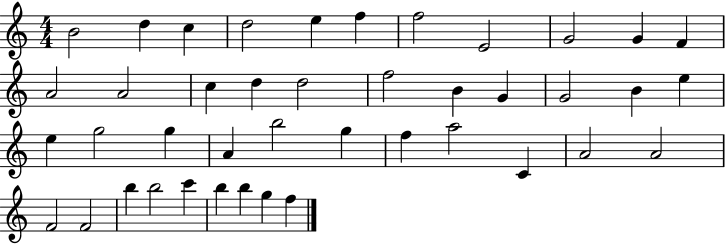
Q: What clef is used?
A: treble